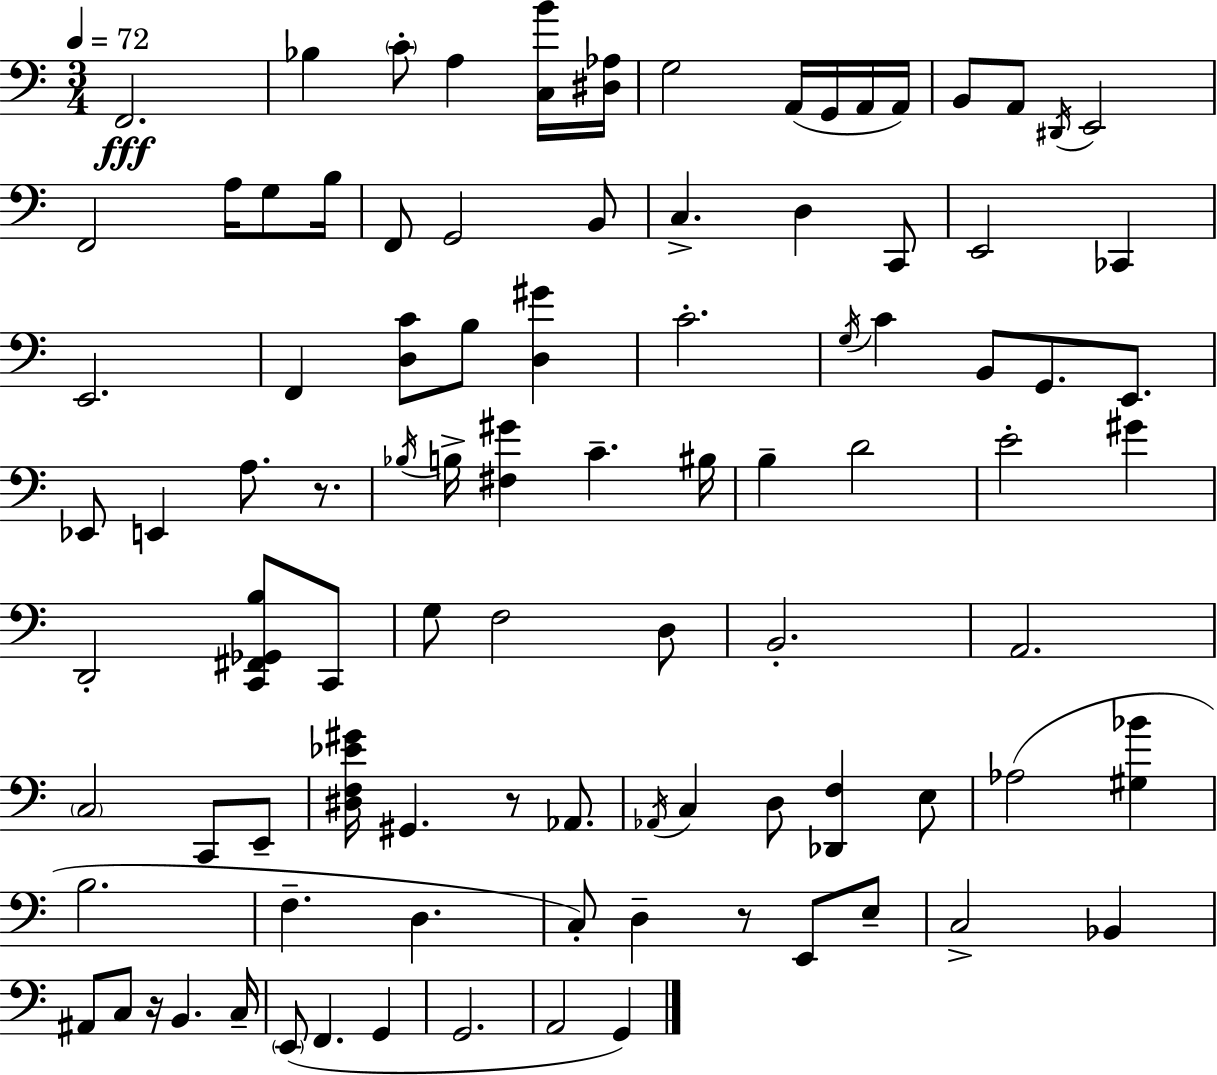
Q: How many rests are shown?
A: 4